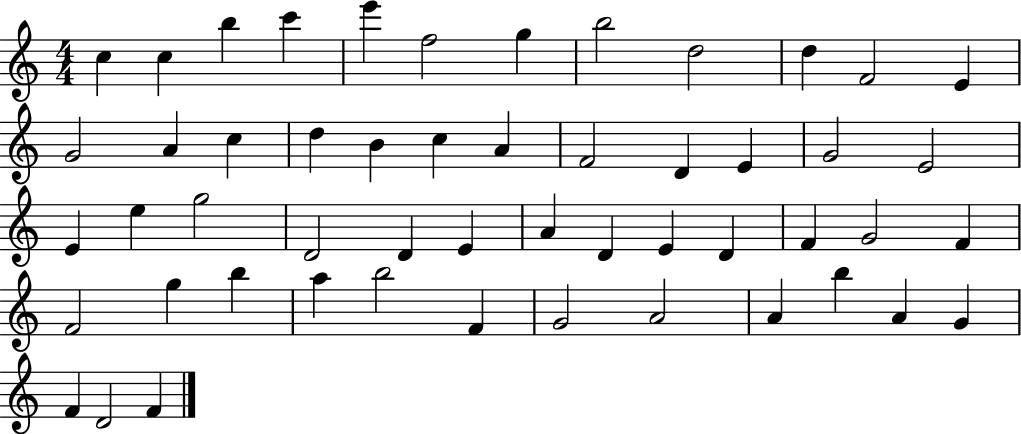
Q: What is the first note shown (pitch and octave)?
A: C5